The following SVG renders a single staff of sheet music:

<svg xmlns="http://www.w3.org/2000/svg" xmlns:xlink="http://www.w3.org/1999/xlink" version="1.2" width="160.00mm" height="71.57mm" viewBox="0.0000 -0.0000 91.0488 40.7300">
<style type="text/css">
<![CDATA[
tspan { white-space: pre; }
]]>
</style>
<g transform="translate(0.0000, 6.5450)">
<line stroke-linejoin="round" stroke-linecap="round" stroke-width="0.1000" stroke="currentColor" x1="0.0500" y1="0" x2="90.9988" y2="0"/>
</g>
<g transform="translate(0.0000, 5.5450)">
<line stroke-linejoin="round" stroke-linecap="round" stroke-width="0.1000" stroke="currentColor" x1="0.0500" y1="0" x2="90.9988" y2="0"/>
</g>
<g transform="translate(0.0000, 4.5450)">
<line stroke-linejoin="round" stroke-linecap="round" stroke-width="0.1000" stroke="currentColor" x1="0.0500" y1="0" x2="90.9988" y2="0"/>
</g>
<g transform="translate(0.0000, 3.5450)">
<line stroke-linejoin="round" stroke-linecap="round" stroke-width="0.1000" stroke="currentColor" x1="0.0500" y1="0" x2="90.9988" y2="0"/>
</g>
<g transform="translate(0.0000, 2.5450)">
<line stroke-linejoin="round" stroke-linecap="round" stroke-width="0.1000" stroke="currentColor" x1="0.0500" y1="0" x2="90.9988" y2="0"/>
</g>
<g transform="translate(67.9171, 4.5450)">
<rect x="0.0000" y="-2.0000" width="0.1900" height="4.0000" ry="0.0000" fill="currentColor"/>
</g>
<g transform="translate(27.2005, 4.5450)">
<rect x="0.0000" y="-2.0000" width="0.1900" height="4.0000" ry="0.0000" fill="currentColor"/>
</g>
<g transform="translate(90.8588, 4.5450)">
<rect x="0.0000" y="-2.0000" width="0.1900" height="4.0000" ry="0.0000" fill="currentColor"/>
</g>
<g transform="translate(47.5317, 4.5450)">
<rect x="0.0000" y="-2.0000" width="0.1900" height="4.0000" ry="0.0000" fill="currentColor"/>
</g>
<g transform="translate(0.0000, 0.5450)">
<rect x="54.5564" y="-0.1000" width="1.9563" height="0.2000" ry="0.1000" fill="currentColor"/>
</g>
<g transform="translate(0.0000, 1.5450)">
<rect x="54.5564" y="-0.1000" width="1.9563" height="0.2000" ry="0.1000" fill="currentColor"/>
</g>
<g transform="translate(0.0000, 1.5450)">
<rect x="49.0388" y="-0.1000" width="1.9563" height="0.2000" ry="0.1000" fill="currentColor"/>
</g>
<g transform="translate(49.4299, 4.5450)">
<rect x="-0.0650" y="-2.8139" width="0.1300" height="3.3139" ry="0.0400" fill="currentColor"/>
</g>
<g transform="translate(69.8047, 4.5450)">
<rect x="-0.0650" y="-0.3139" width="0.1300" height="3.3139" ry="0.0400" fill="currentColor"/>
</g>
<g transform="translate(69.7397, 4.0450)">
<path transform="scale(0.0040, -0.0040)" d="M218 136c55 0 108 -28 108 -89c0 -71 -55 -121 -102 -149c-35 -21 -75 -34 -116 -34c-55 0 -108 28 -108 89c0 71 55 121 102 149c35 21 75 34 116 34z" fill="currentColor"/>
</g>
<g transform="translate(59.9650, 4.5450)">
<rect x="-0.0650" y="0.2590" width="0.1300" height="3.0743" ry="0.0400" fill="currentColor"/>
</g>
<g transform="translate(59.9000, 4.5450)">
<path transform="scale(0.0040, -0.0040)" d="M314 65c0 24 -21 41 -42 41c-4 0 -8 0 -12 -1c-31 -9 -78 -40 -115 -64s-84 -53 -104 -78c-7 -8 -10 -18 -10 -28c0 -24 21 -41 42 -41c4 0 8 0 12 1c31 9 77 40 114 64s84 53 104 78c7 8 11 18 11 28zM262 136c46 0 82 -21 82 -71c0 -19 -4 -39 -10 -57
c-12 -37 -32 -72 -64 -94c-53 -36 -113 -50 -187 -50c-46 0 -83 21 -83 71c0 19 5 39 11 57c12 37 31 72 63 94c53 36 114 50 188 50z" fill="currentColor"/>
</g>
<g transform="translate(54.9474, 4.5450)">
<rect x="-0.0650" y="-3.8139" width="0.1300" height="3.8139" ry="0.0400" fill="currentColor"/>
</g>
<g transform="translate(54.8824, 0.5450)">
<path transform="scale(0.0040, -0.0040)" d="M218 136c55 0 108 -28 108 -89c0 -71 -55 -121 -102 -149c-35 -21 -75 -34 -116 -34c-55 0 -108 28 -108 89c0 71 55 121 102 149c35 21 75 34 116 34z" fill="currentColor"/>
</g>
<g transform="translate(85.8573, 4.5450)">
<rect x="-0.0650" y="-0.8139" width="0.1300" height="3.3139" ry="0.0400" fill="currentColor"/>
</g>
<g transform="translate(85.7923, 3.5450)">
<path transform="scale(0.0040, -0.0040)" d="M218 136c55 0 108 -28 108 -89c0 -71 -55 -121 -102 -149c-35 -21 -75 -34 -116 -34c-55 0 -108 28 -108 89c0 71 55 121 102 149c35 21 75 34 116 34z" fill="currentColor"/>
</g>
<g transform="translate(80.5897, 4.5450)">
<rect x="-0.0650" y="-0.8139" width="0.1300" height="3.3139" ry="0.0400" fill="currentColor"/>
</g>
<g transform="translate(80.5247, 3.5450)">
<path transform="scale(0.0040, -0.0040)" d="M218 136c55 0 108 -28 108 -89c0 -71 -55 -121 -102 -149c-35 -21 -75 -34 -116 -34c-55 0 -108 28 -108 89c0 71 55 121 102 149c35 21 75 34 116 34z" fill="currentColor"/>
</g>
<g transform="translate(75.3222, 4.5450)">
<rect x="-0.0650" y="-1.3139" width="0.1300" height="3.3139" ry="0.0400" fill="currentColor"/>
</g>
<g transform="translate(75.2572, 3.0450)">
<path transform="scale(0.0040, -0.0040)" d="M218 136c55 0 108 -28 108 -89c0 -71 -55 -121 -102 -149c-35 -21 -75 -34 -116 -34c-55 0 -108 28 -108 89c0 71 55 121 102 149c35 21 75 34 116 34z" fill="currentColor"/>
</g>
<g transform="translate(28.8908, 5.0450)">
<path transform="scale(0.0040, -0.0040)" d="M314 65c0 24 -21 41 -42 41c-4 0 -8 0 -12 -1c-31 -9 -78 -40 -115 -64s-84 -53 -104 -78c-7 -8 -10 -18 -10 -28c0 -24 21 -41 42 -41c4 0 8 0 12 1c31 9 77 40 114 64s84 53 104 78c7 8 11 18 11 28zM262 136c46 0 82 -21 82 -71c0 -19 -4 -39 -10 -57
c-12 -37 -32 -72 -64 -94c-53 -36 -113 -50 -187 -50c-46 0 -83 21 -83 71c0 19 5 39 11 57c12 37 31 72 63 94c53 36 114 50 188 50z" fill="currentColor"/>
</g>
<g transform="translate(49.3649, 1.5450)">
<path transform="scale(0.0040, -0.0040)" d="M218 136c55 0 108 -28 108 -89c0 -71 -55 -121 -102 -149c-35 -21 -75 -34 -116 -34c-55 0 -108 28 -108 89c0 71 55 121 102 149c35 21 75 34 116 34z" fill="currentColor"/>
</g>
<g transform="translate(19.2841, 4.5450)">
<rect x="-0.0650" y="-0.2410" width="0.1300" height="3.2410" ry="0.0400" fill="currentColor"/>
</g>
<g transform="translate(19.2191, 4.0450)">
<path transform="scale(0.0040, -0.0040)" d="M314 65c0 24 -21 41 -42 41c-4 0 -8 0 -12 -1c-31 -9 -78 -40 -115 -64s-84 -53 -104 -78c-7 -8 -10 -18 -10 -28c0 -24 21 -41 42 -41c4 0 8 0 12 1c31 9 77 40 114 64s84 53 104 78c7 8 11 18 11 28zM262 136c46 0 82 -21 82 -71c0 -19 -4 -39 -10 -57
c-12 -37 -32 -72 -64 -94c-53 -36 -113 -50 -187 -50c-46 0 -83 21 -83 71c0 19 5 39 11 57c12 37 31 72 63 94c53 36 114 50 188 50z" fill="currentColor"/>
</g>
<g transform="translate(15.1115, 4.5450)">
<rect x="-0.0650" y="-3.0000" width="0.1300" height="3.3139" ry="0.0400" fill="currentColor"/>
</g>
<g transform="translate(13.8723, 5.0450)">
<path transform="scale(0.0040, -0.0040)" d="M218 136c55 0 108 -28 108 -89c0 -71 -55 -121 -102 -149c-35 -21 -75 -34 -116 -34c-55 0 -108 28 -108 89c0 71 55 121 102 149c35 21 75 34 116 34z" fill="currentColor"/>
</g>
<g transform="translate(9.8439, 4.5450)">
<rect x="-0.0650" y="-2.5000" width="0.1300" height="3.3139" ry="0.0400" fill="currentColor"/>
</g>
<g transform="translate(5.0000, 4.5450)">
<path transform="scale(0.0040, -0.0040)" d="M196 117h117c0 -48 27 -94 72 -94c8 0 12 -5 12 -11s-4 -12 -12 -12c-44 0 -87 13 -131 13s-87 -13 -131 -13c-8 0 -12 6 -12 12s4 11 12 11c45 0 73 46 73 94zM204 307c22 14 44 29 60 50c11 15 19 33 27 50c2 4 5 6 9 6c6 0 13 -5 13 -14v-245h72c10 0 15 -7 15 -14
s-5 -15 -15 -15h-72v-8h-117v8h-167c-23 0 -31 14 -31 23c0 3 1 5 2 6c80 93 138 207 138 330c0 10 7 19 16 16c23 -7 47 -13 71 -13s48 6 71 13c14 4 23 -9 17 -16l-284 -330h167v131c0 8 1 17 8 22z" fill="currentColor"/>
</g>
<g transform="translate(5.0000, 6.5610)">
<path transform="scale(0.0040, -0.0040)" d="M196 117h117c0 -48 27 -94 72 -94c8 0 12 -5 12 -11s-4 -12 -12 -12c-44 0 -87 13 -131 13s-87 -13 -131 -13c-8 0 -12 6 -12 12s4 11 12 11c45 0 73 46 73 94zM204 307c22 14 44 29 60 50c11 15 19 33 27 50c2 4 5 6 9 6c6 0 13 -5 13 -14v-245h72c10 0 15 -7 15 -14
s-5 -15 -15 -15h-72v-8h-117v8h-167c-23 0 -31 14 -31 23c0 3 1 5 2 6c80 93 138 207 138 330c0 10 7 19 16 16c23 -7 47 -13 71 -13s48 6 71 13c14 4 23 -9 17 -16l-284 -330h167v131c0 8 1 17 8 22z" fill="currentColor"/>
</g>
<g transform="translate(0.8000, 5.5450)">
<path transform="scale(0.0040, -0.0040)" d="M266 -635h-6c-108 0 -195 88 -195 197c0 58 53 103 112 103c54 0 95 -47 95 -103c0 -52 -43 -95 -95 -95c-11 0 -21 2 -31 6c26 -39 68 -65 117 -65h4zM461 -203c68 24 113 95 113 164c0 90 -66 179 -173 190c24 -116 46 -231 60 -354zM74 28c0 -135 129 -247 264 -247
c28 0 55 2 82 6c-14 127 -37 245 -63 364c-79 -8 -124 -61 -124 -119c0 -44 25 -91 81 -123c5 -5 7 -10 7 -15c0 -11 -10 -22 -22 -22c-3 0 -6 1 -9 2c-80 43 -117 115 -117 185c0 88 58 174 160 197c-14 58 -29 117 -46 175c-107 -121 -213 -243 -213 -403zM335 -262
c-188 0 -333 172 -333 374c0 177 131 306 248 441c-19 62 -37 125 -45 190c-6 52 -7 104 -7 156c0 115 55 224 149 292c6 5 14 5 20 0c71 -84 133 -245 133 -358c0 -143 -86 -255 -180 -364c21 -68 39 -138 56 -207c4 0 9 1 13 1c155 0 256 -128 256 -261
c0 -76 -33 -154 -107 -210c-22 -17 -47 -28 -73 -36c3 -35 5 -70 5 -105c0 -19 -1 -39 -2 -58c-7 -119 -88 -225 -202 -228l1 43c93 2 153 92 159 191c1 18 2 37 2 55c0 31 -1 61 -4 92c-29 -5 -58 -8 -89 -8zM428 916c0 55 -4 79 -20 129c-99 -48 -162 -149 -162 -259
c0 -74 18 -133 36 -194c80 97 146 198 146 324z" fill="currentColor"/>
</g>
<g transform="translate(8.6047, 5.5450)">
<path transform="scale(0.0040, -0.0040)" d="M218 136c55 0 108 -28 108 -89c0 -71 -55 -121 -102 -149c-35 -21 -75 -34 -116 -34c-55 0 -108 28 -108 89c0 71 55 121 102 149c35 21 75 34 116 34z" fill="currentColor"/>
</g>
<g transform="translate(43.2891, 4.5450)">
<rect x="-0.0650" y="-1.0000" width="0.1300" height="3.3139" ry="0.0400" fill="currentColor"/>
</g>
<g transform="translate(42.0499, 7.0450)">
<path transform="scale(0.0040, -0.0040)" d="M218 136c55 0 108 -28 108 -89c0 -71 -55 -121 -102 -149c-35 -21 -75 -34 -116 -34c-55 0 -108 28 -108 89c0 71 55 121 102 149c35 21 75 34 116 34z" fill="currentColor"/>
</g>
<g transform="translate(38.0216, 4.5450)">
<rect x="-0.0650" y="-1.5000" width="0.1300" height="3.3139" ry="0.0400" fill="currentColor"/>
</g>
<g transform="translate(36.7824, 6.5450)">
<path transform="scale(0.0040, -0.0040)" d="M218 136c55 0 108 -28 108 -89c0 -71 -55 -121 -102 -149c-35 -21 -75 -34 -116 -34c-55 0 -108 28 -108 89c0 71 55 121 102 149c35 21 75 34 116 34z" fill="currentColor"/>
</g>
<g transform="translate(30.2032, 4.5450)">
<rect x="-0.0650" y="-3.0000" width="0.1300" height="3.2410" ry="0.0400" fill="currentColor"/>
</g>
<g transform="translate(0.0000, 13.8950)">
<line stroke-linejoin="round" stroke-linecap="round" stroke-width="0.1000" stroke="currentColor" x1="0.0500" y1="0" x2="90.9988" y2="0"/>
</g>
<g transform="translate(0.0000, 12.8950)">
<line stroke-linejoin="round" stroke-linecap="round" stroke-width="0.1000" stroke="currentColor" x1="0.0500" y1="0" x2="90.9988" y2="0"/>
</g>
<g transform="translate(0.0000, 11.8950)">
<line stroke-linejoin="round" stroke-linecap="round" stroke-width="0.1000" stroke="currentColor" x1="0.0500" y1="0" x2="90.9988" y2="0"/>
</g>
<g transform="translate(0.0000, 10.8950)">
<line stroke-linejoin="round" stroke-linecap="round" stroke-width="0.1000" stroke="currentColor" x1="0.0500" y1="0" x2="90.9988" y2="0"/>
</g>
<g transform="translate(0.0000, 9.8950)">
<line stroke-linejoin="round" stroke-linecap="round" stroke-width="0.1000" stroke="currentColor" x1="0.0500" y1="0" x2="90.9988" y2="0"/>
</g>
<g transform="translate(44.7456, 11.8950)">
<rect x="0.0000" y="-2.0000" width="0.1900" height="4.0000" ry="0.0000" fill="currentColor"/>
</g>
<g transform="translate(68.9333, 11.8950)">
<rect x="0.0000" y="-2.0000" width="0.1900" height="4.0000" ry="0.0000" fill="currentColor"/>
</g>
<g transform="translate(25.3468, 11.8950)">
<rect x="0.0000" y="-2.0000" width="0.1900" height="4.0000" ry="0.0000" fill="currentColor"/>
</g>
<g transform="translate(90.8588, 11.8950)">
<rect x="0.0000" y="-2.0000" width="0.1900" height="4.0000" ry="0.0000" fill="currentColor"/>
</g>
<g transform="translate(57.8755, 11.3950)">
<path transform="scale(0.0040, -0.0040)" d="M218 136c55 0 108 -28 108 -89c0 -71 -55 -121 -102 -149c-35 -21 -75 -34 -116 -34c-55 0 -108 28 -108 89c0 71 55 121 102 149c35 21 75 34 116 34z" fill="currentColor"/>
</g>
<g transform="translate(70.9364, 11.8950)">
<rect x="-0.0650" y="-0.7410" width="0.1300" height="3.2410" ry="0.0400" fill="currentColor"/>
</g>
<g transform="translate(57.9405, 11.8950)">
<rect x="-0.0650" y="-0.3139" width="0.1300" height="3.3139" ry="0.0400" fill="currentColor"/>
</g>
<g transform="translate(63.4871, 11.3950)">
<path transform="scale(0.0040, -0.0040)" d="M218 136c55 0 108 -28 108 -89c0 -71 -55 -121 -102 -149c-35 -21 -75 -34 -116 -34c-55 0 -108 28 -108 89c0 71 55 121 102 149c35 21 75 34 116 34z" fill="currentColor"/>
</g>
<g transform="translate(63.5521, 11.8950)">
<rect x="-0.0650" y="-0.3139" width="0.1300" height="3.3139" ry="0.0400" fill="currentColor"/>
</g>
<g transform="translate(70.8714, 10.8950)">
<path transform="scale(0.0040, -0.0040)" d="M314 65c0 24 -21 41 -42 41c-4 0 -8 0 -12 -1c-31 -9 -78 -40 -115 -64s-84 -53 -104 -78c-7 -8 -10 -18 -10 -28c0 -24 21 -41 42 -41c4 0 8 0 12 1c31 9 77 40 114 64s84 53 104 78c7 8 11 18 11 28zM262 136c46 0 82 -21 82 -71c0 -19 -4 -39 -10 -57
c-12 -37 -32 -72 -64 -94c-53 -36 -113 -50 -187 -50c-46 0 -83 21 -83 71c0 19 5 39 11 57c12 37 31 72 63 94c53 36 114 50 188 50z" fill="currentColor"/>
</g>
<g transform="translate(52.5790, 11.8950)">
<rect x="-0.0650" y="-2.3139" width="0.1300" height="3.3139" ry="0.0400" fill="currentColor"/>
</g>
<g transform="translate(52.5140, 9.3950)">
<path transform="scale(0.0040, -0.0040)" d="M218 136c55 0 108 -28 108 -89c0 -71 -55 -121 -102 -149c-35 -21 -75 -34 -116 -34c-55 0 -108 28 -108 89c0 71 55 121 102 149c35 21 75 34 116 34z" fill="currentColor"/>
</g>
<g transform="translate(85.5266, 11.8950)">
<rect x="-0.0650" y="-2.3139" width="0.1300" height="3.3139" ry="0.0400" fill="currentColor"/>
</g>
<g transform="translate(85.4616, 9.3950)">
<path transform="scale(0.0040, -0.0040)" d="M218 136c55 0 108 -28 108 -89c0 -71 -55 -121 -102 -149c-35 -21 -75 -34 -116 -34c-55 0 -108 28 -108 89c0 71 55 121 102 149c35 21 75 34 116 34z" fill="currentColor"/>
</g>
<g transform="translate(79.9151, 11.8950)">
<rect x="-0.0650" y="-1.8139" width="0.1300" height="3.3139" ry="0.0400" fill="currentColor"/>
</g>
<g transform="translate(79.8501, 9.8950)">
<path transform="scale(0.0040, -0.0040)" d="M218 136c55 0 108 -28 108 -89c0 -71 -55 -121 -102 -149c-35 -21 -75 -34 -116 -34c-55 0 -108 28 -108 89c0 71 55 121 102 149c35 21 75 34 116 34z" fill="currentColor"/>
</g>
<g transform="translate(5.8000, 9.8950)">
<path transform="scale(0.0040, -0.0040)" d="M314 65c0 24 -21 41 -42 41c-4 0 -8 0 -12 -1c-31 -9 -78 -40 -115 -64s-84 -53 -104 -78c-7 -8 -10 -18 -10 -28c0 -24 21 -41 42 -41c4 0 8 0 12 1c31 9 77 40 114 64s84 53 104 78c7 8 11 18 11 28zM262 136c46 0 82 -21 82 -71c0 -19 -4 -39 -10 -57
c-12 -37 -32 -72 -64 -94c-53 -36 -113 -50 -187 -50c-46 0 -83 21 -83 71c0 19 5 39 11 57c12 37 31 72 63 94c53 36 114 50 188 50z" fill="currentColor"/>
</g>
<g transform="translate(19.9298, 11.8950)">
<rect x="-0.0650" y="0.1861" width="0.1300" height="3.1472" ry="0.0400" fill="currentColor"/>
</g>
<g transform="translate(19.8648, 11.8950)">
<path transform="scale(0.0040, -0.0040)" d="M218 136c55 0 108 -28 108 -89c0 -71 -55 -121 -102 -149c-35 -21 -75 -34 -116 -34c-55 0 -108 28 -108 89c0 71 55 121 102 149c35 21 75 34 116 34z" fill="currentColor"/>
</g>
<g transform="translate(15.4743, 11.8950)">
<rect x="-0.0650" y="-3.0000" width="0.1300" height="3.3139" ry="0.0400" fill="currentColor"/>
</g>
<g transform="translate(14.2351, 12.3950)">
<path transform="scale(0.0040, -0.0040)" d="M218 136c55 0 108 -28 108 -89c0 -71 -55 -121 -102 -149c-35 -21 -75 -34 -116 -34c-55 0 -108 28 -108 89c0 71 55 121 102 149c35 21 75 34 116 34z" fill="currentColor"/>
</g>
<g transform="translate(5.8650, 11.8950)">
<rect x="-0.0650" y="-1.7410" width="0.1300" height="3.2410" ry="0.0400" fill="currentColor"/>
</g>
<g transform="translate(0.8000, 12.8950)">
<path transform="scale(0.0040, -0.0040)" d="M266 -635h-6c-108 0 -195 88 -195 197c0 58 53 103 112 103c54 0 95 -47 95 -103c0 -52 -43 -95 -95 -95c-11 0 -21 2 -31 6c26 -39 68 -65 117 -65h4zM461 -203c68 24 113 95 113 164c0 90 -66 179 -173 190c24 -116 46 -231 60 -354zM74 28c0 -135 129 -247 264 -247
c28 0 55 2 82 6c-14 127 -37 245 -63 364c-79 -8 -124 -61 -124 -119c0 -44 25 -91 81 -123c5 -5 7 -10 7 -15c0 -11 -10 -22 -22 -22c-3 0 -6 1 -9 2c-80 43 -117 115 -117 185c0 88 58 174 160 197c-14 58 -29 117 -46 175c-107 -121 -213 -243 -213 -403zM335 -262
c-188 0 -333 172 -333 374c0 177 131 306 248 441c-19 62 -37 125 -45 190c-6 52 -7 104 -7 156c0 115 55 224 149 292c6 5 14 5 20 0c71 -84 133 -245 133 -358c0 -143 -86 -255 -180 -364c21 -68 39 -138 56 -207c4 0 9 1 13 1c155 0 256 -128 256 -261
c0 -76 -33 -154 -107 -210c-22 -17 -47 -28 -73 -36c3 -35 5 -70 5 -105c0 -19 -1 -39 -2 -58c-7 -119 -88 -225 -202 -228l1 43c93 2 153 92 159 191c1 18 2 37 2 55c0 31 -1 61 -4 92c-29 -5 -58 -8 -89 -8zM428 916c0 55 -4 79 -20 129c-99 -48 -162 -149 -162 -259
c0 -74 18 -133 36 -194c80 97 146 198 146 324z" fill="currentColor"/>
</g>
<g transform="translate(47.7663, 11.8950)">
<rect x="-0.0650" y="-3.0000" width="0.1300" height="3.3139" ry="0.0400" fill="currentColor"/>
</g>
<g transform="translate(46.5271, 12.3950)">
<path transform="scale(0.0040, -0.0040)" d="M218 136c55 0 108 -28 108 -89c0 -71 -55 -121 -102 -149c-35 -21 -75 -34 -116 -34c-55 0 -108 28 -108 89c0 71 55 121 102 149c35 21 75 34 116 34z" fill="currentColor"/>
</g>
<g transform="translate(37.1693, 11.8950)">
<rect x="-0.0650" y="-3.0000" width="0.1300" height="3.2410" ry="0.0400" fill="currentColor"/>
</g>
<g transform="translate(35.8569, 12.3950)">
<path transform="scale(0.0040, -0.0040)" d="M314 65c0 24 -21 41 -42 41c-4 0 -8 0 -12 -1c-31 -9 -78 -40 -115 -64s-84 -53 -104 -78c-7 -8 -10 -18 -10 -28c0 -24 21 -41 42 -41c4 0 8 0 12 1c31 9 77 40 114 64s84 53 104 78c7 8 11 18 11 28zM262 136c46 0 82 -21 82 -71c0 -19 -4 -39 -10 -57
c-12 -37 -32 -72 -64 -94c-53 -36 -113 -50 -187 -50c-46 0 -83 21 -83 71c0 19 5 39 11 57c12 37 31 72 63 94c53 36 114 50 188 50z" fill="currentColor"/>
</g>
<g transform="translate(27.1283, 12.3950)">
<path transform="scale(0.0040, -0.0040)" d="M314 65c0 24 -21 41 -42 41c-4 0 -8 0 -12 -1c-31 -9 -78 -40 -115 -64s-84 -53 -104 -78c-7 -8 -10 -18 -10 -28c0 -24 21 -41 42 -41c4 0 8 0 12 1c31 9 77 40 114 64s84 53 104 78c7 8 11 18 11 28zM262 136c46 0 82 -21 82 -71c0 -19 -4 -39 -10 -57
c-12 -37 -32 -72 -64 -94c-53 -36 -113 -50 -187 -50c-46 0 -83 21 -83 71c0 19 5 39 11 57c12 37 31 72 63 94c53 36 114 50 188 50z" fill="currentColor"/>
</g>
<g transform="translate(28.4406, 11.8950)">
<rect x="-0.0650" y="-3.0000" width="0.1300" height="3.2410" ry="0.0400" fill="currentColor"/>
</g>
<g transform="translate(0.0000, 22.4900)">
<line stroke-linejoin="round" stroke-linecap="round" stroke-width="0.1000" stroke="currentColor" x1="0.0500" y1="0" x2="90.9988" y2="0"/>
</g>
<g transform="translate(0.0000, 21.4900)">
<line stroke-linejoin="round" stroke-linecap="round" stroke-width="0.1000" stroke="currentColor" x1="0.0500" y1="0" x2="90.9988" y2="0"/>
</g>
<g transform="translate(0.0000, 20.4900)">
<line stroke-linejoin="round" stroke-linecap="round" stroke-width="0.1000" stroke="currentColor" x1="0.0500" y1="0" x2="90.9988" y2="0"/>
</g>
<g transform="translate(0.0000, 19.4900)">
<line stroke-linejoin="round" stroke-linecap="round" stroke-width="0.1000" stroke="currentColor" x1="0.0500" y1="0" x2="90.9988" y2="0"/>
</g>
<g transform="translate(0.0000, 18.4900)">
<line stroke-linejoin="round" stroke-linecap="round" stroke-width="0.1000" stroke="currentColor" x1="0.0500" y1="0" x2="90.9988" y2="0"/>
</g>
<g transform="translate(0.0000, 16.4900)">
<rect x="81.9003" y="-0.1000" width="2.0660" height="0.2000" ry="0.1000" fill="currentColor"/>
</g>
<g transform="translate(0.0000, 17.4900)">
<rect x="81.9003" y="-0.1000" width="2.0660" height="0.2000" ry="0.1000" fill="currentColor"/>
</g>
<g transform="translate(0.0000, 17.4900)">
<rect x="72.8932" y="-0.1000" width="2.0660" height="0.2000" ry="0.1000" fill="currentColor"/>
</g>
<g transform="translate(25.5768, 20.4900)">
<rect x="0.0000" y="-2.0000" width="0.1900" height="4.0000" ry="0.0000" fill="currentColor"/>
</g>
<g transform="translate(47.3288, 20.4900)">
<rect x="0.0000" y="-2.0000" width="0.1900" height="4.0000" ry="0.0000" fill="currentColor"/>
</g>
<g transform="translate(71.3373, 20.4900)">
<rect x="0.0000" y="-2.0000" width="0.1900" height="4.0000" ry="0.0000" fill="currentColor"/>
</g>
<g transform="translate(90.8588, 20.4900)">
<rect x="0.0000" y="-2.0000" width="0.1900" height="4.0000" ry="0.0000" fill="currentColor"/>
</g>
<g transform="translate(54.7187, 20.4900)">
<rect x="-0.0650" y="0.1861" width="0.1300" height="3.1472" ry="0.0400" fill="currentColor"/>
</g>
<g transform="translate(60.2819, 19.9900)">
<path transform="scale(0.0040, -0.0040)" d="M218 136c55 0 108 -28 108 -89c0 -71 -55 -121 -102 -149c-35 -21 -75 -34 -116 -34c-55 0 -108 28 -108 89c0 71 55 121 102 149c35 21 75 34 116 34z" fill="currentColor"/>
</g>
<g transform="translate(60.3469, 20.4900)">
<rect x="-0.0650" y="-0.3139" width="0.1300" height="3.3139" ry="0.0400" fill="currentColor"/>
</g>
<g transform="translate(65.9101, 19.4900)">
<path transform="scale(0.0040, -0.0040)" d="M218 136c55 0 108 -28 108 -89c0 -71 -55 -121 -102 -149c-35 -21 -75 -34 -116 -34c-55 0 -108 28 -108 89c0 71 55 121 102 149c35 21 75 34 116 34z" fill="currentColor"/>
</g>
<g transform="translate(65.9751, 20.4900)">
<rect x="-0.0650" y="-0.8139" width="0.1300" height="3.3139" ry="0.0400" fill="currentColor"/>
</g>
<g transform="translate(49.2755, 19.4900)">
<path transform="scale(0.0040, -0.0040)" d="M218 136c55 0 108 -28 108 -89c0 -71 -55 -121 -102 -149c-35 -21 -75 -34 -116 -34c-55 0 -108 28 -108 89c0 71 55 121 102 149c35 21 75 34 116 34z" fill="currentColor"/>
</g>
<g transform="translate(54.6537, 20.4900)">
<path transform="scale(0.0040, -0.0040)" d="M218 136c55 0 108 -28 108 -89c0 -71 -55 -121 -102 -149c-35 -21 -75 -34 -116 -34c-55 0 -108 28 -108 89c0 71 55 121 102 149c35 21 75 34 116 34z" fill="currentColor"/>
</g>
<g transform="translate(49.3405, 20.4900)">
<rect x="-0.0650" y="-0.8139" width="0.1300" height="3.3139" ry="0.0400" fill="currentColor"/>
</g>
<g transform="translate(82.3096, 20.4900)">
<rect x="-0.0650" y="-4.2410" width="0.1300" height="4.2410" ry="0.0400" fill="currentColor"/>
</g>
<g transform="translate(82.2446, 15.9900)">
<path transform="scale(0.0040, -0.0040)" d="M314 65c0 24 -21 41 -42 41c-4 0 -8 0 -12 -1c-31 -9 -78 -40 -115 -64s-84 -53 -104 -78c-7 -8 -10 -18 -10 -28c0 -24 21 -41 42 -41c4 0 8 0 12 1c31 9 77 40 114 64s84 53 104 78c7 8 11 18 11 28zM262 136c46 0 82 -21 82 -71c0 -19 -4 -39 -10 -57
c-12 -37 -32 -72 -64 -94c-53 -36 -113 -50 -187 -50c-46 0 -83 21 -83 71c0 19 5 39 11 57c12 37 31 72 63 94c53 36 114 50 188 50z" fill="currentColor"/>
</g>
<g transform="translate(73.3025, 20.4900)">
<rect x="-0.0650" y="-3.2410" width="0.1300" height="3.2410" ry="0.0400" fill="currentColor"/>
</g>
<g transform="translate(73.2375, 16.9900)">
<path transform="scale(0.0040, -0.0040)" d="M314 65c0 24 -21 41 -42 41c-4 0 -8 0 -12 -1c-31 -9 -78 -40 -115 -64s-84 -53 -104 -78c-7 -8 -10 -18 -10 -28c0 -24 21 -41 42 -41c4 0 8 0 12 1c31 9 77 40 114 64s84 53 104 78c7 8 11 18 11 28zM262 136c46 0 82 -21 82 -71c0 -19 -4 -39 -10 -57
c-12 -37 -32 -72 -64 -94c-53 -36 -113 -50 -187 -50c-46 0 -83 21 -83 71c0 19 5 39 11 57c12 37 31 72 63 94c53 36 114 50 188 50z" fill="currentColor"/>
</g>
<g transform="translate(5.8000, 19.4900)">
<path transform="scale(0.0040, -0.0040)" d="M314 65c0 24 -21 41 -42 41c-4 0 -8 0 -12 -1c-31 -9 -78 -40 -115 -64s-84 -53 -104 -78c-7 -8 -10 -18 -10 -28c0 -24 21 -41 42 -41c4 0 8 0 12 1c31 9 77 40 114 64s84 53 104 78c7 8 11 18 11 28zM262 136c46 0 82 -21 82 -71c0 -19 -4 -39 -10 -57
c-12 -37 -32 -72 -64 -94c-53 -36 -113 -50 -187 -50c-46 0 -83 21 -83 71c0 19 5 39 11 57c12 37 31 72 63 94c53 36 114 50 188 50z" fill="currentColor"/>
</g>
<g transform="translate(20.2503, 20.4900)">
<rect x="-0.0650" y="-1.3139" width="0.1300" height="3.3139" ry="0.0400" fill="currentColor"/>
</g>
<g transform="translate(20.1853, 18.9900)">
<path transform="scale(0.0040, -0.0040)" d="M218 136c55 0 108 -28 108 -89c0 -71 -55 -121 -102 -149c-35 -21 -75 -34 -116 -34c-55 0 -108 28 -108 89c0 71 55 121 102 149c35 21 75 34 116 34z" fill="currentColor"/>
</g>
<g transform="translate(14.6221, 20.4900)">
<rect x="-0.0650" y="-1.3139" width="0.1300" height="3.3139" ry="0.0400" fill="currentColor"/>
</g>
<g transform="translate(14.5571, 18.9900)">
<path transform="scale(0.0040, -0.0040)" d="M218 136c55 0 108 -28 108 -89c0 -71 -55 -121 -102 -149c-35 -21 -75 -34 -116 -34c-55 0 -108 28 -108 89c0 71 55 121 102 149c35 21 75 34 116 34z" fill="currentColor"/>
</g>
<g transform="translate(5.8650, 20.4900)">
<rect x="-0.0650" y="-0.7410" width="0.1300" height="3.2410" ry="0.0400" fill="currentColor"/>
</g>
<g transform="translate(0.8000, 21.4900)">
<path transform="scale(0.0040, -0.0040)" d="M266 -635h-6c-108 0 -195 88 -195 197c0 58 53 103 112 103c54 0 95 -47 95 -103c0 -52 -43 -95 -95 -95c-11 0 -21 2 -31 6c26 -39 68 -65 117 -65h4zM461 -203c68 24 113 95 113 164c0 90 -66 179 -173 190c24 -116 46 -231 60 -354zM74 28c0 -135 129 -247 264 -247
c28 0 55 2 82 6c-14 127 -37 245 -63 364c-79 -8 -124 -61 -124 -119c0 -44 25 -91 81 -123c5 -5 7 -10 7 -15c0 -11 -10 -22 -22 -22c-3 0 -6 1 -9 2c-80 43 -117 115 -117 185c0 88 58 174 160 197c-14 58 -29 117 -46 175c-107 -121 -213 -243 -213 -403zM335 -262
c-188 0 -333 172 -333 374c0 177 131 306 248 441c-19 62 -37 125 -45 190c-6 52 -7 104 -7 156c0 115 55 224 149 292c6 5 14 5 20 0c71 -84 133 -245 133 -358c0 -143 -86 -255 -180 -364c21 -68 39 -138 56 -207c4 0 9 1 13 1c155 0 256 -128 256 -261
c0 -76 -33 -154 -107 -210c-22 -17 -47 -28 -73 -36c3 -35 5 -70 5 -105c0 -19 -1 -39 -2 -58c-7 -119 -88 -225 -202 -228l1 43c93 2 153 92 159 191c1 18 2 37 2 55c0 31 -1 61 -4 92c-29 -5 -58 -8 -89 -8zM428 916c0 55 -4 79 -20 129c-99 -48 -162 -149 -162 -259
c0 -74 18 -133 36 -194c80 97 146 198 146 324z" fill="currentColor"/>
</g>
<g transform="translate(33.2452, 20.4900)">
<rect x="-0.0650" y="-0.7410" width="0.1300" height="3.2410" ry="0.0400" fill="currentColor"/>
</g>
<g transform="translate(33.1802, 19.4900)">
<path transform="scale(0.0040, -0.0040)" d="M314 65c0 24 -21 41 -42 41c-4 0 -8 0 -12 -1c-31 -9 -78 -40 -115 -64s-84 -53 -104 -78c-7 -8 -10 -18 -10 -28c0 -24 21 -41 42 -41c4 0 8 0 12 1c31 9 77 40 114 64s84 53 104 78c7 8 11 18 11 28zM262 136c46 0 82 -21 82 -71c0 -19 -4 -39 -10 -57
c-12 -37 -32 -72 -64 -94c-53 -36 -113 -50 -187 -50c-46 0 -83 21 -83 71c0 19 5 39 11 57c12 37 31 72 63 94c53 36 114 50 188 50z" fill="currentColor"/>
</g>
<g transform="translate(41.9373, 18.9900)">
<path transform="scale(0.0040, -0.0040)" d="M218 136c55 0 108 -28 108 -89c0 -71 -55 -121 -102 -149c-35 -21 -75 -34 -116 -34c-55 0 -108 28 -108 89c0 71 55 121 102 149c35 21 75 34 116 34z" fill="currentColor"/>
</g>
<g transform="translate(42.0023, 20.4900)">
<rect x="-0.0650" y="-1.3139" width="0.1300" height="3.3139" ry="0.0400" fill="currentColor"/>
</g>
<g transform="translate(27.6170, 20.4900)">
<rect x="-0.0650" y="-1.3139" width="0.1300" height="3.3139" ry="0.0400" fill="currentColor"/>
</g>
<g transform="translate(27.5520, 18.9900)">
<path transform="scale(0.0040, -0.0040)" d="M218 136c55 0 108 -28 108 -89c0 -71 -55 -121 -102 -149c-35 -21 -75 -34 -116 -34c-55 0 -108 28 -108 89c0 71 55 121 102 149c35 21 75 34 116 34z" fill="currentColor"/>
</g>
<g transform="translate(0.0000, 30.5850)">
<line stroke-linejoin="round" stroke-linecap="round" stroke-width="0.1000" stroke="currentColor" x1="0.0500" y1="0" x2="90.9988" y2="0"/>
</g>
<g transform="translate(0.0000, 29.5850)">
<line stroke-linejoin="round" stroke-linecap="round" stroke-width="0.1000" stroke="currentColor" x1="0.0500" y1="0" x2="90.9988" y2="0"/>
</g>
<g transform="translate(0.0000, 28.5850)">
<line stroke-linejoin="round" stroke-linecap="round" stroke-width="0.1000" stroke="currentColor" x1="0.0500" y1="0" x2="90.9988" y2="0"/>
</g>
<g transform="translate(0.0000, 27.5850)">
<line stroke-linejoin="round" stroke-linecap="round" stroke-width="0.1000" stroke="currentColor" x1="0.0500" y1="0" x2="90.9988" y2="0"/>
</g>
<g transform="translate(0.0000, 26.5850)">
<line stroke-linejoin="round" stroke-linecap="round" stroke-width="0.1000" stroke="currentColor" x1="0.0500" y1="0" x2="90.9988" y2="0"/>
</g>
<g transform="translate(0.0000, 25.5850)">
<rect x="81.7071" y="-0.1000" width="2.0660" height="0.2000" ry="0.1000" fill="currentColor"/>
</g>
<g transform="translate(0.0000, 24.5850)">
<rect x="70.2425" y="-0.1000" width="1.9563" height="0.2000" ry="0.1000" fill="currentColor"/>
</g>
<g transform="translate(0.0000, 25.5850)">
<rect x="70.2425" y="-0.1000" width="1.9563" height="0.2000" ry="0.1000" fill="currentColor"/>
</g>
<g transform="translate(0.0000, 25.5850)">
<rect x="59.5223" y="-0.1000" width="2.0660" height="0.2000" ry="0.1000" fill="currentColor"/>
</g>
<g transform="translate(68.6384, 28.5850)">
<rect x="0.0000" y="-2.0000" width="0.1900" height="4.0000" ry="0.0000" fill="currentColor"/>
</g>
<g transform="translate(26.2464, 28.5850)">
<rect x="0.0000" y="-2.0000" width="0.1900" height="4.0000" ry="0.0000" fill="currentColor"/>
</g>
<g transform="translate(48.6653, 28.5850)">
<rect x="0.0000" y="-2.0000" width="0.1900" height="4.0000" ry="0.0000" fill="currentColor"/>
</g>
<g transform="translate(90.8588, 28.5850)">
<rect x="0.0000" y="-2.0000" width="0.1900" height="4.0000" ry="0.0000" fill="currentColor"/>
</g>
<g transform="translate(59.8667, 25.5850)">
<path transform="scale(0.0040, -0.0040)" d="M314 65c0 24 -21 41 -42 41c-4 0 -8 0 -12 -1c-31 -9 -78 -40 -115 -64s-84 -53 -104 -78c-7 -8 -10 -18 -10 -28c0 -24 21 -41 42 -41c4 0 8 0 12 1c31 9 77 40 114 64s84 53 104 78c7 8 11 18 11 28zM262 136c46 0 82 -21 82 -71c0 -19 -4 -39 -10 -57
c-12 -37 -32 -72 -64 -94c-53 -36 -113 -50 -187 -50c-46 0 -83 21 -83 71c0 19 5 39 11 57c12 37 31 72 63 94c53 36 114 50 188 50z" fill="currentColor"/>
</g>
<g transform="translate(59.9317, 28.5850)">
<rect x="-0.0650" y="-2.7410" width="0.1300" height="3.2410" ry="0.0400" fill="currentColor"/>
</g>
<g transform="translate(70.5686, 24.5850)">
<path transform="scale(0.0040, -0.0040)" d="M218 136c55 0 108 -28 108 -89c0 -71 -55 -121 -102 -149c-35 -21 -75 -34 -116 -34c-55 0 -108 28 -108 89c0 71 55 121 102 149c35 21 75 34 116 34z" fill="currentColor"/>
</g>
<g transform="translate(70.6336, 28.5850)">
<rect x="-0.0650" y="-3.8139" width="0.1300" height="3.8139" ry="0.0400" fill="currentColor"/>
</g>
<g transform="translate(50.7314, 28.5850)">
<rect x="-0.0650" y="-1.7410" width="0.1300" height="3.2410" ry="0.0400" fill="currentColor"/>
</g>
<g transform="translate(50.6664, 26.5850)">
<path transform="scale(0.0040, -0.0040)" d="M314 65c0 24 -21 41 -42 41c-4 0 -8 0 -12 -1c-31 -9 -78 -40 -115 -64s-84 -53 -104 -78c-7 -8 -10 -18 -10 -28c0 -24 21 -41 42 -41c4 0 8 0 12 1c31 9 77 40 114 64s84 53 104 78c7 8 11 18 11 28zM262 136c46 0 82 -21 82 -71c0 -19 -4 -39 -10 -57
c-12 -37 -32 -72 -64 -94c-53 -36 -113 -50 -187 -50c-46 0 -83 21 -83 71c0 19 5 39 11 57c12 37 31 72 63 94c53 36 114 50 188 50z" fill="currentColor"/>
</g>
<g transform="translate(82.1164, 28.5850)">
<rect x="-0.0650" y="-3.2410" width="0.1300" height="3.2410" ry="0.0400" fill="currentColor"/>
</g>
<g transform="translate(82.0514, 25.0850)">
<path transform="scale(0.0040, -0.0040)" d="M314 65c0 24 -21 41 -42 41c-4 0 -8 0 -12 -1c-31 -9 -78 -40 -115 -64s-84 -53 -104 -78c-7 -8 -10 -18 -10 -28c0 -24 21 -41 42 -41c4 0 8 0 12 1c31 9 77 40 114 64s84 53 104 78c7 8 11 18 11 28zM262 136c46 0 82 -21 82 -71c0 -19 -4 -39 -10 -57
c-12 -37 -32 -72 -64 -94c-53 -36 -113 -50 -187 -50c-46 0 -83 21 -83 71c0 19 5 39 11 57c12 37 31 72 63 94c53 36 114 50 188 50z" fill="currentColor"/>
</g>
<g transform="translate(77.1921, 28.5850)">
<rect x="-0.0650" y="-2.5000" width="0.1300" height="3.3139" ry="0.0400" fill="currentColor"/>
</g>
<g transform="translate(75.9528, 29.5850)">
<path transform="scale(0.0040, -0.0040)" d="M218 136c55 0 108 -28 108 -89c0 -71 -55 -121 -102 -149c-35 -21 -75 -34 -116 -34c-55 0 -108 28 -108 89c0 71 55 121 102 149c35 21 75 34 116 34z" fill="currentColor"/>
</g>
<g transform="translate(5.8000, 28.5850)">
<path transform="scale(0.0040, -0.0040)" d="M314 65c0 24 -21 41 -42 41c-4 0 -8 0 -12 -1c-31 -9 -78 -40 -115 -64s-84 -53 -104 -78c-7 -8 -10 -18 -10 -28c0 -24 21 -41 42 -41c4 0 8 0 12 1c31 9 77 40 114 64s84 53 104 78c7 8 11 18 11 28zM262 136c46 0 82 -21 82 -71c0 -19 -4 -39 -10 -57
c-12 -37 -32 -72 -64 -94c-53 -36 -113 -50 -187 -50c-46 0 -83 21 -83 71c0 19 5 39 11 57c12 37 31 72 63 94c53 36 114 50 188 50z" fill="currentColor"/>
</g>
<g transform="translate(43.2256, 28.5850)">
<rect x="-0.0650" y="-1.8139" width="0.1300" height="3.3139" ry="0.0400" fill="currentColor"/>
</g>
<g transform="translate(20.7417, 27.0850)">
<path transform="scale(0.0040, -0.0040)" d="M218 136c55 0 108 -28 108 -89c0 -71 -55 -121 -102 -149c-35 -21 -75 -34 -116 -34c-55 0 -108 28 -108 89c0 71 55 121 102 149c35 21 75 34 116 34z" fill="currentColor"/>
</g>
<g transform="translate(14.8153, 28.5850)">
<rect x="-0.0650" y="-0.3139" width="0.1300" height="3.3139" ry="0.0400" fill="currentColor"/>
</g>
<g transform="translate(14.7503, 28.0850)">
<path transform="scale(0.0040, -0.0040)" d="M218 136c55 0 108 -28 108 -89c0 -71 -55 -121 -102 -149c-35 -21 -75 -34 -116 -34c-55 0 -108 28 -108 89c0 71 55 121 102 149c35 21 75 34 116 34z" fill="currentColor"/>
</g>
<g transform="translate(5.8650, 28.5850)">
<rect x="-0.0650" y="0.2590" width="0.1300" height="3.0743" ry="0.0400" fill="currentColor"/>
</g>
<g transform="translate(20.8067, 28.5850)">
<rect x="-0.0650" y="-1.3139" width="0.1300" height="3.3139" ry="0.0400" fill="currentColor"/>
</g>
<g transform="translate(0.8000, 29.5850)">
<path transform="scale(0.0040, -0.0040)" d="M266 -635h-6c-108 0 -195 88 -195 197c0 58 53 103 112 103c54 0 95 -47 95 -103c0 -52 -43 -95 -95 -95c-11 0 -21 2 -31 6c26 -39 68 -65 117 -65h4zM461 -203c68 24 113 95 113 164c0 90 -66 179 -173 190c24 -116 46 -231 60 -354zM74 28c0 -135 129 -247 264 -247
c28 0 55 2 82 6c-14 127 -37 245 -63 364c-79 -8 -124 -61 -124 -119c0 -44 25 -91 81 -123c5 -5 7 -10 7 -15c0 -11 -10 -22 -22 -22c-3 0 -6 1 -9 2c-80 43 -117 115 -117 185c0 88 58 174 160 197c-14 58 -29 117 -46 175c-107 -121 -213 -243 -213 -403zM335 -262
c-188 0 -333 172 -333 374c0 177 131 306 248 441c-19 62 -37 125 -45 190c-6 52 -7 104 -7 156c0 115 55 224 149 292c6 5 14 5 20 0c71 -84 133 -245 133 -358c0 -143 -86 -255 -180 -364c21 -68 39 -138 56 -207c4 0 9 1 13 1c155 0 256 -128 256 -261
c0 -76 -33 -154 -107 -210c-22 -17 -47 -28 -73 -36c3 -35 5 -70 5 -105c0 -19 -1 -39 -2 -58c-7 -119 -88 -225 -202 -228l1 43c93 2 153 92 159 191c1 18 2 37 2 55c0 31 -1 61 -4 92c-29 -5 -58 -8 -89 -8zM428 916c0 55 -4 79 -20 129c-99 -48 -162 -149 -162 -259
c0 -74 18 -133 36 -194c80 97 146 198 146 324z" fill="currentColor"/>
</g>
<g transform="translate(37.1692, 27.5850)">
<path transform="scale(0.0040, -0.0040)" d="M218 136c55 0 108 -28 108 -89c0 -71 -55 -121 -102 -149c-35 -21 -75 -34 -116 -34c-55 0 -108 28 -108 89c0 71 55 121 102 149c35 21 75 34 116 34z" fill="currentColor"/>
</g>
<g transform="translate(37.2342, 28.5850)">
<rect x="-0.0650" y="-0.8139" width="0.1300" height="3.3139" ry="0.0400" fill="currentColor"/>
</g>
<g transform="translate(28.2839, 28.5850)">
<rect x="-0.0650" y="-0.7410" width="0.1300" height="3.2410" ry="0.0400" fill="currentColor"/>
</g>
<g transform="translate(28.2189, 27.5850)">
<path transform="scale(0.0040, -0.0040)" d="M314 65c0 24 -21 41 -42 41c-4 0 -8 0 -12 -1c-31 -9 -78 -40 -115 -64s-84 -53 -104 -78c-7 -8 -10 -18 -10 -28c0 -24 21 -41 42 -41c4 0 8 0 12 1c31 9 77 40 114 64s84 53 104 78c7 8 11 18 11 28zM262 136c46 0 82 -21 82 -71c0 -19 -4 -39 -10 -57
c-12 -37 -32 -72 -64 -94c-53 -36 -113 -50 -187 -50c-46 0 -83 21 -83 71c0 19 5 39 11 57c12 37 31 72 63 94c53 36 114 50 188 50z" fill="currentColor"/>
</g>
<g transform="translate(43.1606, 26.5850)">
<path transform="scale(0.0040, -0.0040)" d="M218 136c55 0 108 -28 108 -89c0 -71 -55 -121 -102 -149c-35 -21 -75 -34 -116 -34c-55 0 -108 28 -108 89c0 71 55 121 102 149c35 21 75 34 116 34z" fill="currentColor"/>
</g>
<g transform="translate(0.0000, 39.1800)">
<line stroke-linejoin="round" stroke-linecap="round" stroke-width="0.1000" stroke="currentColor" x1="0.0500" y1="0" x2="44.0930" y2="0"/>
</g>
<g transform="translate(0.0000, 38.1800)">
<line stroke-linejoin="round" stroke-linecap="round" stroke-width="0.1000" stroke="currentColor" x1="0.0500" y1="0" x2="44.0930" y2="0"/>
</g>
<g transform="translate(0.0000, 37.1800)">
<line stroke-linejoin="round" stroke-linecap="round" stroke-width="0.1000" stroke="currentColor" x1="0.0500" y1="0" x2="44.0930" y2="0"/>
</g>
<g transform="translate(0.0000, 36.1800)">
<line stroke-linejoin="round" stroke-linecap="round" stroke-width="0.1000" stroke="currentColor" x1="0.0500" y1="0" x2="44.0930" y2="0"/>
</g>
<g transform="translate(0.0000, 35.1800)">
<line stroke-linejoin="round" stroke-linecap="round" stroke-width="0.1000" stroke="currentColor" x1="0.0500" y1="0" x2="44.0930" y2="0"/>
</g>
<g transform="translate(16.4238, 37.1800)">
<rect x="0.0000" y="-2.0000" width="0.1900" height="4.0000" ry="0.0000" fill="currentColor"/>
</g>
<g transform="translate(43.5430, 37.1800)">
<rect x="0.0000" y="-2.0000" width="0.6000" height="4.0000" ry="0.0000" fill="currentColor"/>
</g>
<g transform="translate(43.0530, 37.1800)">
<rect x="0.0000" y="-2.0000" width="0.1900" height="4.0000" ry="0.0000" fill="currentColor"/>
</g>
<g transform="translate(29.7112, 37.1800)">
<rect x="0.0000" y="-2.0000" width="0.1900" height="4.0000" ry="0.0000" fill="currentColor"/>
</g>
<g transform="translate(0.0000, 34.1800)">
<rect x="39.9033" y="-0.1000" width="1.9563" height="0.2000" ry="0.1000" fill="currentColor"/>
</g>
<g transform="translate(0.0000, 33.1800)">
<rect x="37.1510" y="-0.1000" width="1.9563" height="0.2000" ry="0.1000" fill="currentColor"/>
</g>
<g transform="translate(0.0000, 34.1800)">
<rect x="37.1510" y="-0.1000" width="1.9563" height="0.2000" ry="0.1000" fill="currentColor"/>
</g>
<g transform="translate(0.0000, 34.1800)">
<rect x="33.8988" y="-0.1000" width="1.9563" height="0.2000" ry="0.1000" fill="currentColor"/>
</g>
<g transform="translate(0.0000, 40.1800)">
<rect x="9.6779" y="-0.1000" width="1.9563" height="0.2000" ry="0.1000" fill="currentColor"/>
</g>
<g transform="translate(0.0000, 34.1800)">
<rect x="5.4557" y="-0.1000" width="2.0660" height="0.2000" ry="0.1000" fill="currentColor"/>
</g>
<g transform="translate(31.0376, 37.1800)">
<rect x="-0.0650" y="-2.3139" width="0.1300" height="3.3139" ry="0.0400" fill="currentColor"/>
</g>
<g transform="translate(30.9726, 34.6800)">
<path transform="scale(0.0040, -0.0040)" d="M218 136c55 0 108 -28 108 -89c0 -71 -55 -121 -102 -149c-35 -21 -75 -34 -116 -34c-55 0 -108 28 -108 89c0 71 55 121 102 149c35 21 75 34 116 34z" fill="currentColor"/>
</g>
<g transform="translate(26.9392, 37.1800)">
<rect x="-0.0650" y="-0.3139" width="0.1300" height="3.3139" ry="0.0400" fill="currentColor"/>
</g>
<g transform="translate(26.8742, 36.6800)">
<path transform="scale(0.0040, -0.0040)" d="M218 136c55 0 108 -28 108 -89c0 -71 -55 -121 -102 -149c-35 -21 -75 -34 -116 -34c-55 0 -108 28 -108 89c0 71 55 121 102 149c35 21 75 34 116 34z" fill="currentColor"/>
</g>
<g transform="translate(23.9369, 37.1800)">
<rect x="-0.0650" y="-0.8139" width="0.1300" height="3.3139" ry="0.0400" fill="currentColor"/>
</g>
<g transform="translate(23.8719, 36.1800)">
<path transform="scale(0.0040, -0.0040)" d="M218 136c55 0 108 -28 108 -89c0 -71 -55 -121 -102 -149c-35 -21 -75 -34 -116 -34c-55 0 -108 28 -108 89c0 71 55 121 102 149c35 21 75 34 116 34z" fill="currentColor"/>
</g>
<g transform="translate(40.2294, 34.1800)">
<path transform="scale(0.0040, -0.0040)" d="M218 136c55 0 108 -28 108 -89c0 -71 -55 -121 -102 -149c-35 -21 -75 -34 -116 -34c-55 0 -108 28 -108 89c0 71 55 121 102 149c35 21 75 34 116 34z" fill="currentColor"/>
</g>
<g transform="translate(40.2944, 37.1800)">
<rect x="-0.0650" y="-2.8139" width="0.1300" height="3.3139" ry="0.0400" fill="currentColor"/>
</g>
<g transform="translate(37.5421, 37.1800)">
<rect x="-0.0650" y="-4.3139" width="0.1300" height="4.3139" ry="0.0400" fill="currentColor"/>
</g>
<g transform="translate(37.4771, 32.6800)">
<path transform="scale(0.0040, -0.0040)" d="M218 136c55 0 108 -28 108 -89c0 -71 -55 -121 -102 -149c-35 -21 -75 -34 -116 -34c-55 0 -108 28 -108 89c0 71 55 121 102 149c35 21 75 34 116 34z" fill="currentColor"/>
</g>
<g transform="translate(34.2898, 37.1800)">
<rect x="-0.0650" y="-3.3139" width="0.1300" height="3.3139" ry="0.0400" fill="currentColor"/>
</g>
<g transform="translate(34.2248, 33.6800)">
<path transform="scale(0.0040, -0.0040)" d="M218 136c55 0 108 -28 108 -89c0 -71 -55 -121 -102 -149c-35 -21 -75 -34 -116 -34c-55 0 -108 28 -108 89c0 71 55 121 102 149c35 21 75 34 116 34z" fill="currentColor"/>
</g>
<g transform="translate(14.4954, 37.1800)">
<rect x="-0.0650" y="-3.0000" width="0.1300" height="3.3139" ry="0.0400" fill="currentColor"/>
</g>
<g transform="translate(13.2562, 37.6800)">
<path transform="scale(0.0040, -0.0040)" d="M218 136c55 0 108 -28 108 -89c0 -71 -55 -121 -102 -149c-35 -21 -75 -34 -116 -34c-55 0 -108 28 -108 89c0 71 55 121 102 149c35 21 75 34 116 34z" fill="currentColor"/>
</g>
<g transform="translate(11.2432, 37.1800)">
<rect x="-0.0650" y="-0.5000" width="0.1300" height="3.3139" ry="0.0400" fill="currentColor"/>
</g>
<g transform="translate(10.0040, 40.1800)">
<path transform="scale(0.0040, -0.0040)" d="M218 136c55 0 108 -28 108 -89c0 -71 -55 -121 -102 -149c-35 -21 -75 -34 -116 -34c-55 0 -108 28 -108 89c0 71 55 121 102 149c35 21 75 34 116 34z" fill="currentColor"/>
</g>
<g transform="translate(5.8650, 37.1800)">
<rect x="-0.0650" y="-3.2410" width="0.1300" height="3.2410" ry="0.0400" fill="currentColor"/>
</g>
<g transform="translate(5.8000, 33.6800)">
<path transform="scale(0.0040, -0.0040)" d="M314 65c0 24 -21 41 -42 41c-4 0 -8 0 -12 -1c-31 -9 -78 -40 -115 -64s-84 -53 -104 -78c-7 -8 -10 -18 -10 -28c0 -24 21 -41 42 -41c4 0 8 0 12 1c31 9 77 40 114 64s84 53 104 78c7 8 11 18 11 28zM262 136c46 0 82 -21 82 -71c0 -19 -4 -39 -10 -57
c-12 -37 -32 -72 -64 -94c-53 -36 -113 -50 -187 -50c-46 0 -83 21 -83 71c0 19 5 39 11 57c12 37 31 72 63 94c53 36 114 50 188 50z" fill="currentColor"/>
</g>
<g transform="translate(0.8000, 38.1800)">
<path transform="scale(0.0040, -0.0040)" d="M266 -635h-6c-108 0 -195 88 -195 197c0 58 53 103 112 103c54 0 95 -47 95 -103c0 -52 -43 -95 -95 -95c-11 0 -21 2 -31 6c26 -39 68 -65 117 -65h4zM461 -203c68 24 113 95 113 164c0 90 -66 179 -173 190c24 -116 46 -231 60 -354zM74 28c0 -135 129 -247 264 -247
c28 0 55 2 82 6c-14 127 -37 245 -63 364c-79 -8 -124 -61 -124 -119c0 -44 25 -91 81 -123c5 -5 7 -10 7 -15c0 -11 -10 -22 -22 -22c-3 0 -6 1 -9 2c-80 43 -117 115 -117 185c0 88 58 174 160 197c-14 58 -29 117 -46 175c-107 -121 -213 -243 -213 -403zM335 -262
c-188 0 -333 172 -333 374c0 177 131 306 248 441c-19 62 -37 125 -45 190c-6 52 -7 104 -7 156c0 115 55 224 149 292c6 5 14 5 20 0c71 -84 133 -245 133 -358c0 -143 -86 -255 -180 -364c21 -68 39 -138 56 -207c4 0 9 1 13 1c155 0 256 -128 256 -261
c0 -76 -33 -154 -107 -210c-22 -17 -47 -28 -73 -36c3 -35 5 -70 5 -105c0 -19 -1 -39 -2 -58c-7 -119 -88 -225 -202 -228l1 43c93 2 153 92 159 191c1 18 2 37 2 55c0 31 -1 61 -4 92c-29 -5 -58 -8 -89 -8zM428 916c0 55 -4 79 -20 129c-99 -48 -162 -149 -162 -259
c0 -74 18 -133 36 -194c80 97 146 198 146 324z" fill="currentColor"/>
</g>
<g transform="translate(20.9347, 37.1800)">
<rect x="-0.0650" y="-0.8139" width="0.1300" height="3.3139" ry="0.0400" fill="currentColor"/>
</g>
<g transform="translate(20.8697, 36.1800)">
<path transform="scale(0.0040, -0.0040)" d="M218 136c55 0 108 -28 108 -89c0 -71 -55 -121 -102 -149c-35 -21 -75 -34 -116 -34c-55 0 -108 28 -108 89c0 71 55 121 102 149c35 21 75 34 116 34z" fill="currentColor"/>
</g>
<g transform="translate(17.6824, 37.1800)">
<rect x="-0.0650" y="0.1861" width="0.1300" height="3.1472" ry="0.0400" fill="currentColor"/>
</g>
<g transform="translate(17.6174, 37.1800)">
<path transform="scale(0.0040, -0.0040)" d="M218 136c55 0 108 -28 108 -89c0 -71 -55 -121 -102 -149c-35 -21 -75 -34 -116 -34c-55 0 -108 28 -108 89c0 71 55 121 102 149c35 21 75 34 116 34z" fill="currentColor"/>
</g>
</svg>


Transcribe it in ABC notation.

X:1
T:
M:4/4
L:1/8
K:C
G2 A2 c4 | A4 E2 D2 | a2 c'2 B4 | c2 e2 d2 d2 |
f4 A2 B2 | A4 A4 | A2 g2 c2 c2 | d4 f2 g2 |
d4 e2 e2 | e2 d4 e2 | d2 B2 c2 d2 | b4 d'4 |
B4 c2 e2 | d4 d2 f2 | f4 a4 | c'2 G2 b4 |
b4 C2 A2 | B2 d2 d2 c2 | g2 b2 d'2 a2 |]